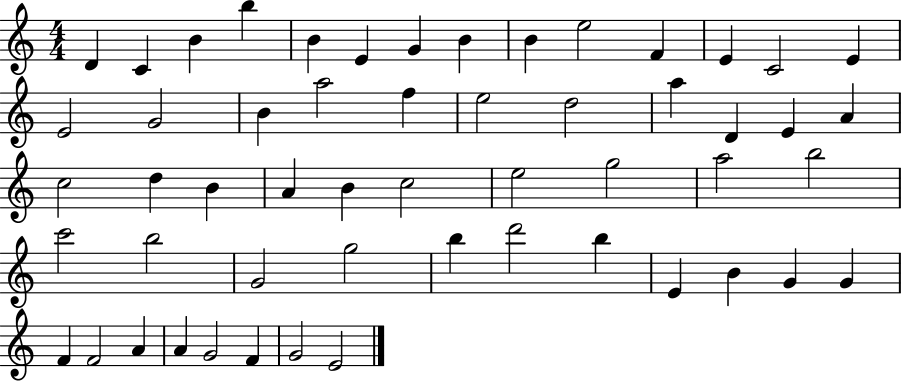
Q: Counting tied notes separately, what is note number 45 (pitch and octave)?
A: G4